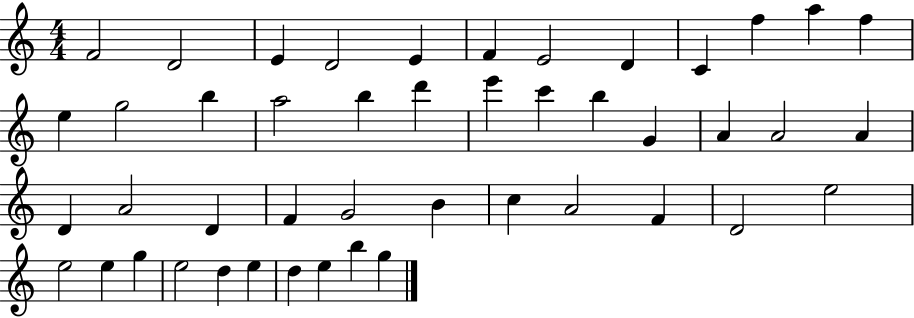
{
  \clef treble
  \numericTimeSignature
  \time 4/4
  \key c \major
  f'2 d'2 | e'4 d'2 e'4 | f'4 e'2 d'4 | c'4 f''4 a''4 f''4 | \break e''4 g''2 b''4 | a''2 b''4 d'''4 | e'''4 c'''4 b''4 g'4 | a'4 a'2 a'4 | \break d'4 a'2 d'4 | f'4 g'2 b'4 | c''4 a'2 f'4 | d'2 e''2 | \break e''2 e''4 g''4 | e''2 d''4 e''4 | d''4 e''4 b''4 g''4 | \bar "|."
}